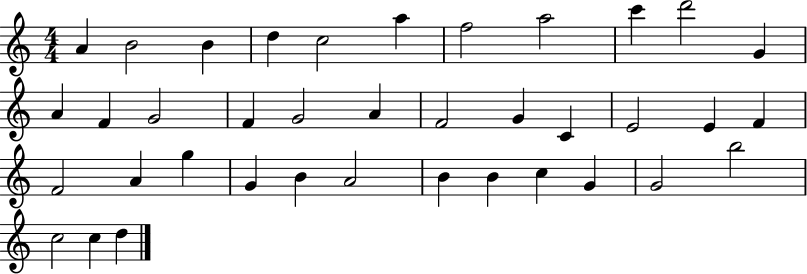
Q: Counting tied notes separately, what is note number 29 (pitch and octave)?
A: A4